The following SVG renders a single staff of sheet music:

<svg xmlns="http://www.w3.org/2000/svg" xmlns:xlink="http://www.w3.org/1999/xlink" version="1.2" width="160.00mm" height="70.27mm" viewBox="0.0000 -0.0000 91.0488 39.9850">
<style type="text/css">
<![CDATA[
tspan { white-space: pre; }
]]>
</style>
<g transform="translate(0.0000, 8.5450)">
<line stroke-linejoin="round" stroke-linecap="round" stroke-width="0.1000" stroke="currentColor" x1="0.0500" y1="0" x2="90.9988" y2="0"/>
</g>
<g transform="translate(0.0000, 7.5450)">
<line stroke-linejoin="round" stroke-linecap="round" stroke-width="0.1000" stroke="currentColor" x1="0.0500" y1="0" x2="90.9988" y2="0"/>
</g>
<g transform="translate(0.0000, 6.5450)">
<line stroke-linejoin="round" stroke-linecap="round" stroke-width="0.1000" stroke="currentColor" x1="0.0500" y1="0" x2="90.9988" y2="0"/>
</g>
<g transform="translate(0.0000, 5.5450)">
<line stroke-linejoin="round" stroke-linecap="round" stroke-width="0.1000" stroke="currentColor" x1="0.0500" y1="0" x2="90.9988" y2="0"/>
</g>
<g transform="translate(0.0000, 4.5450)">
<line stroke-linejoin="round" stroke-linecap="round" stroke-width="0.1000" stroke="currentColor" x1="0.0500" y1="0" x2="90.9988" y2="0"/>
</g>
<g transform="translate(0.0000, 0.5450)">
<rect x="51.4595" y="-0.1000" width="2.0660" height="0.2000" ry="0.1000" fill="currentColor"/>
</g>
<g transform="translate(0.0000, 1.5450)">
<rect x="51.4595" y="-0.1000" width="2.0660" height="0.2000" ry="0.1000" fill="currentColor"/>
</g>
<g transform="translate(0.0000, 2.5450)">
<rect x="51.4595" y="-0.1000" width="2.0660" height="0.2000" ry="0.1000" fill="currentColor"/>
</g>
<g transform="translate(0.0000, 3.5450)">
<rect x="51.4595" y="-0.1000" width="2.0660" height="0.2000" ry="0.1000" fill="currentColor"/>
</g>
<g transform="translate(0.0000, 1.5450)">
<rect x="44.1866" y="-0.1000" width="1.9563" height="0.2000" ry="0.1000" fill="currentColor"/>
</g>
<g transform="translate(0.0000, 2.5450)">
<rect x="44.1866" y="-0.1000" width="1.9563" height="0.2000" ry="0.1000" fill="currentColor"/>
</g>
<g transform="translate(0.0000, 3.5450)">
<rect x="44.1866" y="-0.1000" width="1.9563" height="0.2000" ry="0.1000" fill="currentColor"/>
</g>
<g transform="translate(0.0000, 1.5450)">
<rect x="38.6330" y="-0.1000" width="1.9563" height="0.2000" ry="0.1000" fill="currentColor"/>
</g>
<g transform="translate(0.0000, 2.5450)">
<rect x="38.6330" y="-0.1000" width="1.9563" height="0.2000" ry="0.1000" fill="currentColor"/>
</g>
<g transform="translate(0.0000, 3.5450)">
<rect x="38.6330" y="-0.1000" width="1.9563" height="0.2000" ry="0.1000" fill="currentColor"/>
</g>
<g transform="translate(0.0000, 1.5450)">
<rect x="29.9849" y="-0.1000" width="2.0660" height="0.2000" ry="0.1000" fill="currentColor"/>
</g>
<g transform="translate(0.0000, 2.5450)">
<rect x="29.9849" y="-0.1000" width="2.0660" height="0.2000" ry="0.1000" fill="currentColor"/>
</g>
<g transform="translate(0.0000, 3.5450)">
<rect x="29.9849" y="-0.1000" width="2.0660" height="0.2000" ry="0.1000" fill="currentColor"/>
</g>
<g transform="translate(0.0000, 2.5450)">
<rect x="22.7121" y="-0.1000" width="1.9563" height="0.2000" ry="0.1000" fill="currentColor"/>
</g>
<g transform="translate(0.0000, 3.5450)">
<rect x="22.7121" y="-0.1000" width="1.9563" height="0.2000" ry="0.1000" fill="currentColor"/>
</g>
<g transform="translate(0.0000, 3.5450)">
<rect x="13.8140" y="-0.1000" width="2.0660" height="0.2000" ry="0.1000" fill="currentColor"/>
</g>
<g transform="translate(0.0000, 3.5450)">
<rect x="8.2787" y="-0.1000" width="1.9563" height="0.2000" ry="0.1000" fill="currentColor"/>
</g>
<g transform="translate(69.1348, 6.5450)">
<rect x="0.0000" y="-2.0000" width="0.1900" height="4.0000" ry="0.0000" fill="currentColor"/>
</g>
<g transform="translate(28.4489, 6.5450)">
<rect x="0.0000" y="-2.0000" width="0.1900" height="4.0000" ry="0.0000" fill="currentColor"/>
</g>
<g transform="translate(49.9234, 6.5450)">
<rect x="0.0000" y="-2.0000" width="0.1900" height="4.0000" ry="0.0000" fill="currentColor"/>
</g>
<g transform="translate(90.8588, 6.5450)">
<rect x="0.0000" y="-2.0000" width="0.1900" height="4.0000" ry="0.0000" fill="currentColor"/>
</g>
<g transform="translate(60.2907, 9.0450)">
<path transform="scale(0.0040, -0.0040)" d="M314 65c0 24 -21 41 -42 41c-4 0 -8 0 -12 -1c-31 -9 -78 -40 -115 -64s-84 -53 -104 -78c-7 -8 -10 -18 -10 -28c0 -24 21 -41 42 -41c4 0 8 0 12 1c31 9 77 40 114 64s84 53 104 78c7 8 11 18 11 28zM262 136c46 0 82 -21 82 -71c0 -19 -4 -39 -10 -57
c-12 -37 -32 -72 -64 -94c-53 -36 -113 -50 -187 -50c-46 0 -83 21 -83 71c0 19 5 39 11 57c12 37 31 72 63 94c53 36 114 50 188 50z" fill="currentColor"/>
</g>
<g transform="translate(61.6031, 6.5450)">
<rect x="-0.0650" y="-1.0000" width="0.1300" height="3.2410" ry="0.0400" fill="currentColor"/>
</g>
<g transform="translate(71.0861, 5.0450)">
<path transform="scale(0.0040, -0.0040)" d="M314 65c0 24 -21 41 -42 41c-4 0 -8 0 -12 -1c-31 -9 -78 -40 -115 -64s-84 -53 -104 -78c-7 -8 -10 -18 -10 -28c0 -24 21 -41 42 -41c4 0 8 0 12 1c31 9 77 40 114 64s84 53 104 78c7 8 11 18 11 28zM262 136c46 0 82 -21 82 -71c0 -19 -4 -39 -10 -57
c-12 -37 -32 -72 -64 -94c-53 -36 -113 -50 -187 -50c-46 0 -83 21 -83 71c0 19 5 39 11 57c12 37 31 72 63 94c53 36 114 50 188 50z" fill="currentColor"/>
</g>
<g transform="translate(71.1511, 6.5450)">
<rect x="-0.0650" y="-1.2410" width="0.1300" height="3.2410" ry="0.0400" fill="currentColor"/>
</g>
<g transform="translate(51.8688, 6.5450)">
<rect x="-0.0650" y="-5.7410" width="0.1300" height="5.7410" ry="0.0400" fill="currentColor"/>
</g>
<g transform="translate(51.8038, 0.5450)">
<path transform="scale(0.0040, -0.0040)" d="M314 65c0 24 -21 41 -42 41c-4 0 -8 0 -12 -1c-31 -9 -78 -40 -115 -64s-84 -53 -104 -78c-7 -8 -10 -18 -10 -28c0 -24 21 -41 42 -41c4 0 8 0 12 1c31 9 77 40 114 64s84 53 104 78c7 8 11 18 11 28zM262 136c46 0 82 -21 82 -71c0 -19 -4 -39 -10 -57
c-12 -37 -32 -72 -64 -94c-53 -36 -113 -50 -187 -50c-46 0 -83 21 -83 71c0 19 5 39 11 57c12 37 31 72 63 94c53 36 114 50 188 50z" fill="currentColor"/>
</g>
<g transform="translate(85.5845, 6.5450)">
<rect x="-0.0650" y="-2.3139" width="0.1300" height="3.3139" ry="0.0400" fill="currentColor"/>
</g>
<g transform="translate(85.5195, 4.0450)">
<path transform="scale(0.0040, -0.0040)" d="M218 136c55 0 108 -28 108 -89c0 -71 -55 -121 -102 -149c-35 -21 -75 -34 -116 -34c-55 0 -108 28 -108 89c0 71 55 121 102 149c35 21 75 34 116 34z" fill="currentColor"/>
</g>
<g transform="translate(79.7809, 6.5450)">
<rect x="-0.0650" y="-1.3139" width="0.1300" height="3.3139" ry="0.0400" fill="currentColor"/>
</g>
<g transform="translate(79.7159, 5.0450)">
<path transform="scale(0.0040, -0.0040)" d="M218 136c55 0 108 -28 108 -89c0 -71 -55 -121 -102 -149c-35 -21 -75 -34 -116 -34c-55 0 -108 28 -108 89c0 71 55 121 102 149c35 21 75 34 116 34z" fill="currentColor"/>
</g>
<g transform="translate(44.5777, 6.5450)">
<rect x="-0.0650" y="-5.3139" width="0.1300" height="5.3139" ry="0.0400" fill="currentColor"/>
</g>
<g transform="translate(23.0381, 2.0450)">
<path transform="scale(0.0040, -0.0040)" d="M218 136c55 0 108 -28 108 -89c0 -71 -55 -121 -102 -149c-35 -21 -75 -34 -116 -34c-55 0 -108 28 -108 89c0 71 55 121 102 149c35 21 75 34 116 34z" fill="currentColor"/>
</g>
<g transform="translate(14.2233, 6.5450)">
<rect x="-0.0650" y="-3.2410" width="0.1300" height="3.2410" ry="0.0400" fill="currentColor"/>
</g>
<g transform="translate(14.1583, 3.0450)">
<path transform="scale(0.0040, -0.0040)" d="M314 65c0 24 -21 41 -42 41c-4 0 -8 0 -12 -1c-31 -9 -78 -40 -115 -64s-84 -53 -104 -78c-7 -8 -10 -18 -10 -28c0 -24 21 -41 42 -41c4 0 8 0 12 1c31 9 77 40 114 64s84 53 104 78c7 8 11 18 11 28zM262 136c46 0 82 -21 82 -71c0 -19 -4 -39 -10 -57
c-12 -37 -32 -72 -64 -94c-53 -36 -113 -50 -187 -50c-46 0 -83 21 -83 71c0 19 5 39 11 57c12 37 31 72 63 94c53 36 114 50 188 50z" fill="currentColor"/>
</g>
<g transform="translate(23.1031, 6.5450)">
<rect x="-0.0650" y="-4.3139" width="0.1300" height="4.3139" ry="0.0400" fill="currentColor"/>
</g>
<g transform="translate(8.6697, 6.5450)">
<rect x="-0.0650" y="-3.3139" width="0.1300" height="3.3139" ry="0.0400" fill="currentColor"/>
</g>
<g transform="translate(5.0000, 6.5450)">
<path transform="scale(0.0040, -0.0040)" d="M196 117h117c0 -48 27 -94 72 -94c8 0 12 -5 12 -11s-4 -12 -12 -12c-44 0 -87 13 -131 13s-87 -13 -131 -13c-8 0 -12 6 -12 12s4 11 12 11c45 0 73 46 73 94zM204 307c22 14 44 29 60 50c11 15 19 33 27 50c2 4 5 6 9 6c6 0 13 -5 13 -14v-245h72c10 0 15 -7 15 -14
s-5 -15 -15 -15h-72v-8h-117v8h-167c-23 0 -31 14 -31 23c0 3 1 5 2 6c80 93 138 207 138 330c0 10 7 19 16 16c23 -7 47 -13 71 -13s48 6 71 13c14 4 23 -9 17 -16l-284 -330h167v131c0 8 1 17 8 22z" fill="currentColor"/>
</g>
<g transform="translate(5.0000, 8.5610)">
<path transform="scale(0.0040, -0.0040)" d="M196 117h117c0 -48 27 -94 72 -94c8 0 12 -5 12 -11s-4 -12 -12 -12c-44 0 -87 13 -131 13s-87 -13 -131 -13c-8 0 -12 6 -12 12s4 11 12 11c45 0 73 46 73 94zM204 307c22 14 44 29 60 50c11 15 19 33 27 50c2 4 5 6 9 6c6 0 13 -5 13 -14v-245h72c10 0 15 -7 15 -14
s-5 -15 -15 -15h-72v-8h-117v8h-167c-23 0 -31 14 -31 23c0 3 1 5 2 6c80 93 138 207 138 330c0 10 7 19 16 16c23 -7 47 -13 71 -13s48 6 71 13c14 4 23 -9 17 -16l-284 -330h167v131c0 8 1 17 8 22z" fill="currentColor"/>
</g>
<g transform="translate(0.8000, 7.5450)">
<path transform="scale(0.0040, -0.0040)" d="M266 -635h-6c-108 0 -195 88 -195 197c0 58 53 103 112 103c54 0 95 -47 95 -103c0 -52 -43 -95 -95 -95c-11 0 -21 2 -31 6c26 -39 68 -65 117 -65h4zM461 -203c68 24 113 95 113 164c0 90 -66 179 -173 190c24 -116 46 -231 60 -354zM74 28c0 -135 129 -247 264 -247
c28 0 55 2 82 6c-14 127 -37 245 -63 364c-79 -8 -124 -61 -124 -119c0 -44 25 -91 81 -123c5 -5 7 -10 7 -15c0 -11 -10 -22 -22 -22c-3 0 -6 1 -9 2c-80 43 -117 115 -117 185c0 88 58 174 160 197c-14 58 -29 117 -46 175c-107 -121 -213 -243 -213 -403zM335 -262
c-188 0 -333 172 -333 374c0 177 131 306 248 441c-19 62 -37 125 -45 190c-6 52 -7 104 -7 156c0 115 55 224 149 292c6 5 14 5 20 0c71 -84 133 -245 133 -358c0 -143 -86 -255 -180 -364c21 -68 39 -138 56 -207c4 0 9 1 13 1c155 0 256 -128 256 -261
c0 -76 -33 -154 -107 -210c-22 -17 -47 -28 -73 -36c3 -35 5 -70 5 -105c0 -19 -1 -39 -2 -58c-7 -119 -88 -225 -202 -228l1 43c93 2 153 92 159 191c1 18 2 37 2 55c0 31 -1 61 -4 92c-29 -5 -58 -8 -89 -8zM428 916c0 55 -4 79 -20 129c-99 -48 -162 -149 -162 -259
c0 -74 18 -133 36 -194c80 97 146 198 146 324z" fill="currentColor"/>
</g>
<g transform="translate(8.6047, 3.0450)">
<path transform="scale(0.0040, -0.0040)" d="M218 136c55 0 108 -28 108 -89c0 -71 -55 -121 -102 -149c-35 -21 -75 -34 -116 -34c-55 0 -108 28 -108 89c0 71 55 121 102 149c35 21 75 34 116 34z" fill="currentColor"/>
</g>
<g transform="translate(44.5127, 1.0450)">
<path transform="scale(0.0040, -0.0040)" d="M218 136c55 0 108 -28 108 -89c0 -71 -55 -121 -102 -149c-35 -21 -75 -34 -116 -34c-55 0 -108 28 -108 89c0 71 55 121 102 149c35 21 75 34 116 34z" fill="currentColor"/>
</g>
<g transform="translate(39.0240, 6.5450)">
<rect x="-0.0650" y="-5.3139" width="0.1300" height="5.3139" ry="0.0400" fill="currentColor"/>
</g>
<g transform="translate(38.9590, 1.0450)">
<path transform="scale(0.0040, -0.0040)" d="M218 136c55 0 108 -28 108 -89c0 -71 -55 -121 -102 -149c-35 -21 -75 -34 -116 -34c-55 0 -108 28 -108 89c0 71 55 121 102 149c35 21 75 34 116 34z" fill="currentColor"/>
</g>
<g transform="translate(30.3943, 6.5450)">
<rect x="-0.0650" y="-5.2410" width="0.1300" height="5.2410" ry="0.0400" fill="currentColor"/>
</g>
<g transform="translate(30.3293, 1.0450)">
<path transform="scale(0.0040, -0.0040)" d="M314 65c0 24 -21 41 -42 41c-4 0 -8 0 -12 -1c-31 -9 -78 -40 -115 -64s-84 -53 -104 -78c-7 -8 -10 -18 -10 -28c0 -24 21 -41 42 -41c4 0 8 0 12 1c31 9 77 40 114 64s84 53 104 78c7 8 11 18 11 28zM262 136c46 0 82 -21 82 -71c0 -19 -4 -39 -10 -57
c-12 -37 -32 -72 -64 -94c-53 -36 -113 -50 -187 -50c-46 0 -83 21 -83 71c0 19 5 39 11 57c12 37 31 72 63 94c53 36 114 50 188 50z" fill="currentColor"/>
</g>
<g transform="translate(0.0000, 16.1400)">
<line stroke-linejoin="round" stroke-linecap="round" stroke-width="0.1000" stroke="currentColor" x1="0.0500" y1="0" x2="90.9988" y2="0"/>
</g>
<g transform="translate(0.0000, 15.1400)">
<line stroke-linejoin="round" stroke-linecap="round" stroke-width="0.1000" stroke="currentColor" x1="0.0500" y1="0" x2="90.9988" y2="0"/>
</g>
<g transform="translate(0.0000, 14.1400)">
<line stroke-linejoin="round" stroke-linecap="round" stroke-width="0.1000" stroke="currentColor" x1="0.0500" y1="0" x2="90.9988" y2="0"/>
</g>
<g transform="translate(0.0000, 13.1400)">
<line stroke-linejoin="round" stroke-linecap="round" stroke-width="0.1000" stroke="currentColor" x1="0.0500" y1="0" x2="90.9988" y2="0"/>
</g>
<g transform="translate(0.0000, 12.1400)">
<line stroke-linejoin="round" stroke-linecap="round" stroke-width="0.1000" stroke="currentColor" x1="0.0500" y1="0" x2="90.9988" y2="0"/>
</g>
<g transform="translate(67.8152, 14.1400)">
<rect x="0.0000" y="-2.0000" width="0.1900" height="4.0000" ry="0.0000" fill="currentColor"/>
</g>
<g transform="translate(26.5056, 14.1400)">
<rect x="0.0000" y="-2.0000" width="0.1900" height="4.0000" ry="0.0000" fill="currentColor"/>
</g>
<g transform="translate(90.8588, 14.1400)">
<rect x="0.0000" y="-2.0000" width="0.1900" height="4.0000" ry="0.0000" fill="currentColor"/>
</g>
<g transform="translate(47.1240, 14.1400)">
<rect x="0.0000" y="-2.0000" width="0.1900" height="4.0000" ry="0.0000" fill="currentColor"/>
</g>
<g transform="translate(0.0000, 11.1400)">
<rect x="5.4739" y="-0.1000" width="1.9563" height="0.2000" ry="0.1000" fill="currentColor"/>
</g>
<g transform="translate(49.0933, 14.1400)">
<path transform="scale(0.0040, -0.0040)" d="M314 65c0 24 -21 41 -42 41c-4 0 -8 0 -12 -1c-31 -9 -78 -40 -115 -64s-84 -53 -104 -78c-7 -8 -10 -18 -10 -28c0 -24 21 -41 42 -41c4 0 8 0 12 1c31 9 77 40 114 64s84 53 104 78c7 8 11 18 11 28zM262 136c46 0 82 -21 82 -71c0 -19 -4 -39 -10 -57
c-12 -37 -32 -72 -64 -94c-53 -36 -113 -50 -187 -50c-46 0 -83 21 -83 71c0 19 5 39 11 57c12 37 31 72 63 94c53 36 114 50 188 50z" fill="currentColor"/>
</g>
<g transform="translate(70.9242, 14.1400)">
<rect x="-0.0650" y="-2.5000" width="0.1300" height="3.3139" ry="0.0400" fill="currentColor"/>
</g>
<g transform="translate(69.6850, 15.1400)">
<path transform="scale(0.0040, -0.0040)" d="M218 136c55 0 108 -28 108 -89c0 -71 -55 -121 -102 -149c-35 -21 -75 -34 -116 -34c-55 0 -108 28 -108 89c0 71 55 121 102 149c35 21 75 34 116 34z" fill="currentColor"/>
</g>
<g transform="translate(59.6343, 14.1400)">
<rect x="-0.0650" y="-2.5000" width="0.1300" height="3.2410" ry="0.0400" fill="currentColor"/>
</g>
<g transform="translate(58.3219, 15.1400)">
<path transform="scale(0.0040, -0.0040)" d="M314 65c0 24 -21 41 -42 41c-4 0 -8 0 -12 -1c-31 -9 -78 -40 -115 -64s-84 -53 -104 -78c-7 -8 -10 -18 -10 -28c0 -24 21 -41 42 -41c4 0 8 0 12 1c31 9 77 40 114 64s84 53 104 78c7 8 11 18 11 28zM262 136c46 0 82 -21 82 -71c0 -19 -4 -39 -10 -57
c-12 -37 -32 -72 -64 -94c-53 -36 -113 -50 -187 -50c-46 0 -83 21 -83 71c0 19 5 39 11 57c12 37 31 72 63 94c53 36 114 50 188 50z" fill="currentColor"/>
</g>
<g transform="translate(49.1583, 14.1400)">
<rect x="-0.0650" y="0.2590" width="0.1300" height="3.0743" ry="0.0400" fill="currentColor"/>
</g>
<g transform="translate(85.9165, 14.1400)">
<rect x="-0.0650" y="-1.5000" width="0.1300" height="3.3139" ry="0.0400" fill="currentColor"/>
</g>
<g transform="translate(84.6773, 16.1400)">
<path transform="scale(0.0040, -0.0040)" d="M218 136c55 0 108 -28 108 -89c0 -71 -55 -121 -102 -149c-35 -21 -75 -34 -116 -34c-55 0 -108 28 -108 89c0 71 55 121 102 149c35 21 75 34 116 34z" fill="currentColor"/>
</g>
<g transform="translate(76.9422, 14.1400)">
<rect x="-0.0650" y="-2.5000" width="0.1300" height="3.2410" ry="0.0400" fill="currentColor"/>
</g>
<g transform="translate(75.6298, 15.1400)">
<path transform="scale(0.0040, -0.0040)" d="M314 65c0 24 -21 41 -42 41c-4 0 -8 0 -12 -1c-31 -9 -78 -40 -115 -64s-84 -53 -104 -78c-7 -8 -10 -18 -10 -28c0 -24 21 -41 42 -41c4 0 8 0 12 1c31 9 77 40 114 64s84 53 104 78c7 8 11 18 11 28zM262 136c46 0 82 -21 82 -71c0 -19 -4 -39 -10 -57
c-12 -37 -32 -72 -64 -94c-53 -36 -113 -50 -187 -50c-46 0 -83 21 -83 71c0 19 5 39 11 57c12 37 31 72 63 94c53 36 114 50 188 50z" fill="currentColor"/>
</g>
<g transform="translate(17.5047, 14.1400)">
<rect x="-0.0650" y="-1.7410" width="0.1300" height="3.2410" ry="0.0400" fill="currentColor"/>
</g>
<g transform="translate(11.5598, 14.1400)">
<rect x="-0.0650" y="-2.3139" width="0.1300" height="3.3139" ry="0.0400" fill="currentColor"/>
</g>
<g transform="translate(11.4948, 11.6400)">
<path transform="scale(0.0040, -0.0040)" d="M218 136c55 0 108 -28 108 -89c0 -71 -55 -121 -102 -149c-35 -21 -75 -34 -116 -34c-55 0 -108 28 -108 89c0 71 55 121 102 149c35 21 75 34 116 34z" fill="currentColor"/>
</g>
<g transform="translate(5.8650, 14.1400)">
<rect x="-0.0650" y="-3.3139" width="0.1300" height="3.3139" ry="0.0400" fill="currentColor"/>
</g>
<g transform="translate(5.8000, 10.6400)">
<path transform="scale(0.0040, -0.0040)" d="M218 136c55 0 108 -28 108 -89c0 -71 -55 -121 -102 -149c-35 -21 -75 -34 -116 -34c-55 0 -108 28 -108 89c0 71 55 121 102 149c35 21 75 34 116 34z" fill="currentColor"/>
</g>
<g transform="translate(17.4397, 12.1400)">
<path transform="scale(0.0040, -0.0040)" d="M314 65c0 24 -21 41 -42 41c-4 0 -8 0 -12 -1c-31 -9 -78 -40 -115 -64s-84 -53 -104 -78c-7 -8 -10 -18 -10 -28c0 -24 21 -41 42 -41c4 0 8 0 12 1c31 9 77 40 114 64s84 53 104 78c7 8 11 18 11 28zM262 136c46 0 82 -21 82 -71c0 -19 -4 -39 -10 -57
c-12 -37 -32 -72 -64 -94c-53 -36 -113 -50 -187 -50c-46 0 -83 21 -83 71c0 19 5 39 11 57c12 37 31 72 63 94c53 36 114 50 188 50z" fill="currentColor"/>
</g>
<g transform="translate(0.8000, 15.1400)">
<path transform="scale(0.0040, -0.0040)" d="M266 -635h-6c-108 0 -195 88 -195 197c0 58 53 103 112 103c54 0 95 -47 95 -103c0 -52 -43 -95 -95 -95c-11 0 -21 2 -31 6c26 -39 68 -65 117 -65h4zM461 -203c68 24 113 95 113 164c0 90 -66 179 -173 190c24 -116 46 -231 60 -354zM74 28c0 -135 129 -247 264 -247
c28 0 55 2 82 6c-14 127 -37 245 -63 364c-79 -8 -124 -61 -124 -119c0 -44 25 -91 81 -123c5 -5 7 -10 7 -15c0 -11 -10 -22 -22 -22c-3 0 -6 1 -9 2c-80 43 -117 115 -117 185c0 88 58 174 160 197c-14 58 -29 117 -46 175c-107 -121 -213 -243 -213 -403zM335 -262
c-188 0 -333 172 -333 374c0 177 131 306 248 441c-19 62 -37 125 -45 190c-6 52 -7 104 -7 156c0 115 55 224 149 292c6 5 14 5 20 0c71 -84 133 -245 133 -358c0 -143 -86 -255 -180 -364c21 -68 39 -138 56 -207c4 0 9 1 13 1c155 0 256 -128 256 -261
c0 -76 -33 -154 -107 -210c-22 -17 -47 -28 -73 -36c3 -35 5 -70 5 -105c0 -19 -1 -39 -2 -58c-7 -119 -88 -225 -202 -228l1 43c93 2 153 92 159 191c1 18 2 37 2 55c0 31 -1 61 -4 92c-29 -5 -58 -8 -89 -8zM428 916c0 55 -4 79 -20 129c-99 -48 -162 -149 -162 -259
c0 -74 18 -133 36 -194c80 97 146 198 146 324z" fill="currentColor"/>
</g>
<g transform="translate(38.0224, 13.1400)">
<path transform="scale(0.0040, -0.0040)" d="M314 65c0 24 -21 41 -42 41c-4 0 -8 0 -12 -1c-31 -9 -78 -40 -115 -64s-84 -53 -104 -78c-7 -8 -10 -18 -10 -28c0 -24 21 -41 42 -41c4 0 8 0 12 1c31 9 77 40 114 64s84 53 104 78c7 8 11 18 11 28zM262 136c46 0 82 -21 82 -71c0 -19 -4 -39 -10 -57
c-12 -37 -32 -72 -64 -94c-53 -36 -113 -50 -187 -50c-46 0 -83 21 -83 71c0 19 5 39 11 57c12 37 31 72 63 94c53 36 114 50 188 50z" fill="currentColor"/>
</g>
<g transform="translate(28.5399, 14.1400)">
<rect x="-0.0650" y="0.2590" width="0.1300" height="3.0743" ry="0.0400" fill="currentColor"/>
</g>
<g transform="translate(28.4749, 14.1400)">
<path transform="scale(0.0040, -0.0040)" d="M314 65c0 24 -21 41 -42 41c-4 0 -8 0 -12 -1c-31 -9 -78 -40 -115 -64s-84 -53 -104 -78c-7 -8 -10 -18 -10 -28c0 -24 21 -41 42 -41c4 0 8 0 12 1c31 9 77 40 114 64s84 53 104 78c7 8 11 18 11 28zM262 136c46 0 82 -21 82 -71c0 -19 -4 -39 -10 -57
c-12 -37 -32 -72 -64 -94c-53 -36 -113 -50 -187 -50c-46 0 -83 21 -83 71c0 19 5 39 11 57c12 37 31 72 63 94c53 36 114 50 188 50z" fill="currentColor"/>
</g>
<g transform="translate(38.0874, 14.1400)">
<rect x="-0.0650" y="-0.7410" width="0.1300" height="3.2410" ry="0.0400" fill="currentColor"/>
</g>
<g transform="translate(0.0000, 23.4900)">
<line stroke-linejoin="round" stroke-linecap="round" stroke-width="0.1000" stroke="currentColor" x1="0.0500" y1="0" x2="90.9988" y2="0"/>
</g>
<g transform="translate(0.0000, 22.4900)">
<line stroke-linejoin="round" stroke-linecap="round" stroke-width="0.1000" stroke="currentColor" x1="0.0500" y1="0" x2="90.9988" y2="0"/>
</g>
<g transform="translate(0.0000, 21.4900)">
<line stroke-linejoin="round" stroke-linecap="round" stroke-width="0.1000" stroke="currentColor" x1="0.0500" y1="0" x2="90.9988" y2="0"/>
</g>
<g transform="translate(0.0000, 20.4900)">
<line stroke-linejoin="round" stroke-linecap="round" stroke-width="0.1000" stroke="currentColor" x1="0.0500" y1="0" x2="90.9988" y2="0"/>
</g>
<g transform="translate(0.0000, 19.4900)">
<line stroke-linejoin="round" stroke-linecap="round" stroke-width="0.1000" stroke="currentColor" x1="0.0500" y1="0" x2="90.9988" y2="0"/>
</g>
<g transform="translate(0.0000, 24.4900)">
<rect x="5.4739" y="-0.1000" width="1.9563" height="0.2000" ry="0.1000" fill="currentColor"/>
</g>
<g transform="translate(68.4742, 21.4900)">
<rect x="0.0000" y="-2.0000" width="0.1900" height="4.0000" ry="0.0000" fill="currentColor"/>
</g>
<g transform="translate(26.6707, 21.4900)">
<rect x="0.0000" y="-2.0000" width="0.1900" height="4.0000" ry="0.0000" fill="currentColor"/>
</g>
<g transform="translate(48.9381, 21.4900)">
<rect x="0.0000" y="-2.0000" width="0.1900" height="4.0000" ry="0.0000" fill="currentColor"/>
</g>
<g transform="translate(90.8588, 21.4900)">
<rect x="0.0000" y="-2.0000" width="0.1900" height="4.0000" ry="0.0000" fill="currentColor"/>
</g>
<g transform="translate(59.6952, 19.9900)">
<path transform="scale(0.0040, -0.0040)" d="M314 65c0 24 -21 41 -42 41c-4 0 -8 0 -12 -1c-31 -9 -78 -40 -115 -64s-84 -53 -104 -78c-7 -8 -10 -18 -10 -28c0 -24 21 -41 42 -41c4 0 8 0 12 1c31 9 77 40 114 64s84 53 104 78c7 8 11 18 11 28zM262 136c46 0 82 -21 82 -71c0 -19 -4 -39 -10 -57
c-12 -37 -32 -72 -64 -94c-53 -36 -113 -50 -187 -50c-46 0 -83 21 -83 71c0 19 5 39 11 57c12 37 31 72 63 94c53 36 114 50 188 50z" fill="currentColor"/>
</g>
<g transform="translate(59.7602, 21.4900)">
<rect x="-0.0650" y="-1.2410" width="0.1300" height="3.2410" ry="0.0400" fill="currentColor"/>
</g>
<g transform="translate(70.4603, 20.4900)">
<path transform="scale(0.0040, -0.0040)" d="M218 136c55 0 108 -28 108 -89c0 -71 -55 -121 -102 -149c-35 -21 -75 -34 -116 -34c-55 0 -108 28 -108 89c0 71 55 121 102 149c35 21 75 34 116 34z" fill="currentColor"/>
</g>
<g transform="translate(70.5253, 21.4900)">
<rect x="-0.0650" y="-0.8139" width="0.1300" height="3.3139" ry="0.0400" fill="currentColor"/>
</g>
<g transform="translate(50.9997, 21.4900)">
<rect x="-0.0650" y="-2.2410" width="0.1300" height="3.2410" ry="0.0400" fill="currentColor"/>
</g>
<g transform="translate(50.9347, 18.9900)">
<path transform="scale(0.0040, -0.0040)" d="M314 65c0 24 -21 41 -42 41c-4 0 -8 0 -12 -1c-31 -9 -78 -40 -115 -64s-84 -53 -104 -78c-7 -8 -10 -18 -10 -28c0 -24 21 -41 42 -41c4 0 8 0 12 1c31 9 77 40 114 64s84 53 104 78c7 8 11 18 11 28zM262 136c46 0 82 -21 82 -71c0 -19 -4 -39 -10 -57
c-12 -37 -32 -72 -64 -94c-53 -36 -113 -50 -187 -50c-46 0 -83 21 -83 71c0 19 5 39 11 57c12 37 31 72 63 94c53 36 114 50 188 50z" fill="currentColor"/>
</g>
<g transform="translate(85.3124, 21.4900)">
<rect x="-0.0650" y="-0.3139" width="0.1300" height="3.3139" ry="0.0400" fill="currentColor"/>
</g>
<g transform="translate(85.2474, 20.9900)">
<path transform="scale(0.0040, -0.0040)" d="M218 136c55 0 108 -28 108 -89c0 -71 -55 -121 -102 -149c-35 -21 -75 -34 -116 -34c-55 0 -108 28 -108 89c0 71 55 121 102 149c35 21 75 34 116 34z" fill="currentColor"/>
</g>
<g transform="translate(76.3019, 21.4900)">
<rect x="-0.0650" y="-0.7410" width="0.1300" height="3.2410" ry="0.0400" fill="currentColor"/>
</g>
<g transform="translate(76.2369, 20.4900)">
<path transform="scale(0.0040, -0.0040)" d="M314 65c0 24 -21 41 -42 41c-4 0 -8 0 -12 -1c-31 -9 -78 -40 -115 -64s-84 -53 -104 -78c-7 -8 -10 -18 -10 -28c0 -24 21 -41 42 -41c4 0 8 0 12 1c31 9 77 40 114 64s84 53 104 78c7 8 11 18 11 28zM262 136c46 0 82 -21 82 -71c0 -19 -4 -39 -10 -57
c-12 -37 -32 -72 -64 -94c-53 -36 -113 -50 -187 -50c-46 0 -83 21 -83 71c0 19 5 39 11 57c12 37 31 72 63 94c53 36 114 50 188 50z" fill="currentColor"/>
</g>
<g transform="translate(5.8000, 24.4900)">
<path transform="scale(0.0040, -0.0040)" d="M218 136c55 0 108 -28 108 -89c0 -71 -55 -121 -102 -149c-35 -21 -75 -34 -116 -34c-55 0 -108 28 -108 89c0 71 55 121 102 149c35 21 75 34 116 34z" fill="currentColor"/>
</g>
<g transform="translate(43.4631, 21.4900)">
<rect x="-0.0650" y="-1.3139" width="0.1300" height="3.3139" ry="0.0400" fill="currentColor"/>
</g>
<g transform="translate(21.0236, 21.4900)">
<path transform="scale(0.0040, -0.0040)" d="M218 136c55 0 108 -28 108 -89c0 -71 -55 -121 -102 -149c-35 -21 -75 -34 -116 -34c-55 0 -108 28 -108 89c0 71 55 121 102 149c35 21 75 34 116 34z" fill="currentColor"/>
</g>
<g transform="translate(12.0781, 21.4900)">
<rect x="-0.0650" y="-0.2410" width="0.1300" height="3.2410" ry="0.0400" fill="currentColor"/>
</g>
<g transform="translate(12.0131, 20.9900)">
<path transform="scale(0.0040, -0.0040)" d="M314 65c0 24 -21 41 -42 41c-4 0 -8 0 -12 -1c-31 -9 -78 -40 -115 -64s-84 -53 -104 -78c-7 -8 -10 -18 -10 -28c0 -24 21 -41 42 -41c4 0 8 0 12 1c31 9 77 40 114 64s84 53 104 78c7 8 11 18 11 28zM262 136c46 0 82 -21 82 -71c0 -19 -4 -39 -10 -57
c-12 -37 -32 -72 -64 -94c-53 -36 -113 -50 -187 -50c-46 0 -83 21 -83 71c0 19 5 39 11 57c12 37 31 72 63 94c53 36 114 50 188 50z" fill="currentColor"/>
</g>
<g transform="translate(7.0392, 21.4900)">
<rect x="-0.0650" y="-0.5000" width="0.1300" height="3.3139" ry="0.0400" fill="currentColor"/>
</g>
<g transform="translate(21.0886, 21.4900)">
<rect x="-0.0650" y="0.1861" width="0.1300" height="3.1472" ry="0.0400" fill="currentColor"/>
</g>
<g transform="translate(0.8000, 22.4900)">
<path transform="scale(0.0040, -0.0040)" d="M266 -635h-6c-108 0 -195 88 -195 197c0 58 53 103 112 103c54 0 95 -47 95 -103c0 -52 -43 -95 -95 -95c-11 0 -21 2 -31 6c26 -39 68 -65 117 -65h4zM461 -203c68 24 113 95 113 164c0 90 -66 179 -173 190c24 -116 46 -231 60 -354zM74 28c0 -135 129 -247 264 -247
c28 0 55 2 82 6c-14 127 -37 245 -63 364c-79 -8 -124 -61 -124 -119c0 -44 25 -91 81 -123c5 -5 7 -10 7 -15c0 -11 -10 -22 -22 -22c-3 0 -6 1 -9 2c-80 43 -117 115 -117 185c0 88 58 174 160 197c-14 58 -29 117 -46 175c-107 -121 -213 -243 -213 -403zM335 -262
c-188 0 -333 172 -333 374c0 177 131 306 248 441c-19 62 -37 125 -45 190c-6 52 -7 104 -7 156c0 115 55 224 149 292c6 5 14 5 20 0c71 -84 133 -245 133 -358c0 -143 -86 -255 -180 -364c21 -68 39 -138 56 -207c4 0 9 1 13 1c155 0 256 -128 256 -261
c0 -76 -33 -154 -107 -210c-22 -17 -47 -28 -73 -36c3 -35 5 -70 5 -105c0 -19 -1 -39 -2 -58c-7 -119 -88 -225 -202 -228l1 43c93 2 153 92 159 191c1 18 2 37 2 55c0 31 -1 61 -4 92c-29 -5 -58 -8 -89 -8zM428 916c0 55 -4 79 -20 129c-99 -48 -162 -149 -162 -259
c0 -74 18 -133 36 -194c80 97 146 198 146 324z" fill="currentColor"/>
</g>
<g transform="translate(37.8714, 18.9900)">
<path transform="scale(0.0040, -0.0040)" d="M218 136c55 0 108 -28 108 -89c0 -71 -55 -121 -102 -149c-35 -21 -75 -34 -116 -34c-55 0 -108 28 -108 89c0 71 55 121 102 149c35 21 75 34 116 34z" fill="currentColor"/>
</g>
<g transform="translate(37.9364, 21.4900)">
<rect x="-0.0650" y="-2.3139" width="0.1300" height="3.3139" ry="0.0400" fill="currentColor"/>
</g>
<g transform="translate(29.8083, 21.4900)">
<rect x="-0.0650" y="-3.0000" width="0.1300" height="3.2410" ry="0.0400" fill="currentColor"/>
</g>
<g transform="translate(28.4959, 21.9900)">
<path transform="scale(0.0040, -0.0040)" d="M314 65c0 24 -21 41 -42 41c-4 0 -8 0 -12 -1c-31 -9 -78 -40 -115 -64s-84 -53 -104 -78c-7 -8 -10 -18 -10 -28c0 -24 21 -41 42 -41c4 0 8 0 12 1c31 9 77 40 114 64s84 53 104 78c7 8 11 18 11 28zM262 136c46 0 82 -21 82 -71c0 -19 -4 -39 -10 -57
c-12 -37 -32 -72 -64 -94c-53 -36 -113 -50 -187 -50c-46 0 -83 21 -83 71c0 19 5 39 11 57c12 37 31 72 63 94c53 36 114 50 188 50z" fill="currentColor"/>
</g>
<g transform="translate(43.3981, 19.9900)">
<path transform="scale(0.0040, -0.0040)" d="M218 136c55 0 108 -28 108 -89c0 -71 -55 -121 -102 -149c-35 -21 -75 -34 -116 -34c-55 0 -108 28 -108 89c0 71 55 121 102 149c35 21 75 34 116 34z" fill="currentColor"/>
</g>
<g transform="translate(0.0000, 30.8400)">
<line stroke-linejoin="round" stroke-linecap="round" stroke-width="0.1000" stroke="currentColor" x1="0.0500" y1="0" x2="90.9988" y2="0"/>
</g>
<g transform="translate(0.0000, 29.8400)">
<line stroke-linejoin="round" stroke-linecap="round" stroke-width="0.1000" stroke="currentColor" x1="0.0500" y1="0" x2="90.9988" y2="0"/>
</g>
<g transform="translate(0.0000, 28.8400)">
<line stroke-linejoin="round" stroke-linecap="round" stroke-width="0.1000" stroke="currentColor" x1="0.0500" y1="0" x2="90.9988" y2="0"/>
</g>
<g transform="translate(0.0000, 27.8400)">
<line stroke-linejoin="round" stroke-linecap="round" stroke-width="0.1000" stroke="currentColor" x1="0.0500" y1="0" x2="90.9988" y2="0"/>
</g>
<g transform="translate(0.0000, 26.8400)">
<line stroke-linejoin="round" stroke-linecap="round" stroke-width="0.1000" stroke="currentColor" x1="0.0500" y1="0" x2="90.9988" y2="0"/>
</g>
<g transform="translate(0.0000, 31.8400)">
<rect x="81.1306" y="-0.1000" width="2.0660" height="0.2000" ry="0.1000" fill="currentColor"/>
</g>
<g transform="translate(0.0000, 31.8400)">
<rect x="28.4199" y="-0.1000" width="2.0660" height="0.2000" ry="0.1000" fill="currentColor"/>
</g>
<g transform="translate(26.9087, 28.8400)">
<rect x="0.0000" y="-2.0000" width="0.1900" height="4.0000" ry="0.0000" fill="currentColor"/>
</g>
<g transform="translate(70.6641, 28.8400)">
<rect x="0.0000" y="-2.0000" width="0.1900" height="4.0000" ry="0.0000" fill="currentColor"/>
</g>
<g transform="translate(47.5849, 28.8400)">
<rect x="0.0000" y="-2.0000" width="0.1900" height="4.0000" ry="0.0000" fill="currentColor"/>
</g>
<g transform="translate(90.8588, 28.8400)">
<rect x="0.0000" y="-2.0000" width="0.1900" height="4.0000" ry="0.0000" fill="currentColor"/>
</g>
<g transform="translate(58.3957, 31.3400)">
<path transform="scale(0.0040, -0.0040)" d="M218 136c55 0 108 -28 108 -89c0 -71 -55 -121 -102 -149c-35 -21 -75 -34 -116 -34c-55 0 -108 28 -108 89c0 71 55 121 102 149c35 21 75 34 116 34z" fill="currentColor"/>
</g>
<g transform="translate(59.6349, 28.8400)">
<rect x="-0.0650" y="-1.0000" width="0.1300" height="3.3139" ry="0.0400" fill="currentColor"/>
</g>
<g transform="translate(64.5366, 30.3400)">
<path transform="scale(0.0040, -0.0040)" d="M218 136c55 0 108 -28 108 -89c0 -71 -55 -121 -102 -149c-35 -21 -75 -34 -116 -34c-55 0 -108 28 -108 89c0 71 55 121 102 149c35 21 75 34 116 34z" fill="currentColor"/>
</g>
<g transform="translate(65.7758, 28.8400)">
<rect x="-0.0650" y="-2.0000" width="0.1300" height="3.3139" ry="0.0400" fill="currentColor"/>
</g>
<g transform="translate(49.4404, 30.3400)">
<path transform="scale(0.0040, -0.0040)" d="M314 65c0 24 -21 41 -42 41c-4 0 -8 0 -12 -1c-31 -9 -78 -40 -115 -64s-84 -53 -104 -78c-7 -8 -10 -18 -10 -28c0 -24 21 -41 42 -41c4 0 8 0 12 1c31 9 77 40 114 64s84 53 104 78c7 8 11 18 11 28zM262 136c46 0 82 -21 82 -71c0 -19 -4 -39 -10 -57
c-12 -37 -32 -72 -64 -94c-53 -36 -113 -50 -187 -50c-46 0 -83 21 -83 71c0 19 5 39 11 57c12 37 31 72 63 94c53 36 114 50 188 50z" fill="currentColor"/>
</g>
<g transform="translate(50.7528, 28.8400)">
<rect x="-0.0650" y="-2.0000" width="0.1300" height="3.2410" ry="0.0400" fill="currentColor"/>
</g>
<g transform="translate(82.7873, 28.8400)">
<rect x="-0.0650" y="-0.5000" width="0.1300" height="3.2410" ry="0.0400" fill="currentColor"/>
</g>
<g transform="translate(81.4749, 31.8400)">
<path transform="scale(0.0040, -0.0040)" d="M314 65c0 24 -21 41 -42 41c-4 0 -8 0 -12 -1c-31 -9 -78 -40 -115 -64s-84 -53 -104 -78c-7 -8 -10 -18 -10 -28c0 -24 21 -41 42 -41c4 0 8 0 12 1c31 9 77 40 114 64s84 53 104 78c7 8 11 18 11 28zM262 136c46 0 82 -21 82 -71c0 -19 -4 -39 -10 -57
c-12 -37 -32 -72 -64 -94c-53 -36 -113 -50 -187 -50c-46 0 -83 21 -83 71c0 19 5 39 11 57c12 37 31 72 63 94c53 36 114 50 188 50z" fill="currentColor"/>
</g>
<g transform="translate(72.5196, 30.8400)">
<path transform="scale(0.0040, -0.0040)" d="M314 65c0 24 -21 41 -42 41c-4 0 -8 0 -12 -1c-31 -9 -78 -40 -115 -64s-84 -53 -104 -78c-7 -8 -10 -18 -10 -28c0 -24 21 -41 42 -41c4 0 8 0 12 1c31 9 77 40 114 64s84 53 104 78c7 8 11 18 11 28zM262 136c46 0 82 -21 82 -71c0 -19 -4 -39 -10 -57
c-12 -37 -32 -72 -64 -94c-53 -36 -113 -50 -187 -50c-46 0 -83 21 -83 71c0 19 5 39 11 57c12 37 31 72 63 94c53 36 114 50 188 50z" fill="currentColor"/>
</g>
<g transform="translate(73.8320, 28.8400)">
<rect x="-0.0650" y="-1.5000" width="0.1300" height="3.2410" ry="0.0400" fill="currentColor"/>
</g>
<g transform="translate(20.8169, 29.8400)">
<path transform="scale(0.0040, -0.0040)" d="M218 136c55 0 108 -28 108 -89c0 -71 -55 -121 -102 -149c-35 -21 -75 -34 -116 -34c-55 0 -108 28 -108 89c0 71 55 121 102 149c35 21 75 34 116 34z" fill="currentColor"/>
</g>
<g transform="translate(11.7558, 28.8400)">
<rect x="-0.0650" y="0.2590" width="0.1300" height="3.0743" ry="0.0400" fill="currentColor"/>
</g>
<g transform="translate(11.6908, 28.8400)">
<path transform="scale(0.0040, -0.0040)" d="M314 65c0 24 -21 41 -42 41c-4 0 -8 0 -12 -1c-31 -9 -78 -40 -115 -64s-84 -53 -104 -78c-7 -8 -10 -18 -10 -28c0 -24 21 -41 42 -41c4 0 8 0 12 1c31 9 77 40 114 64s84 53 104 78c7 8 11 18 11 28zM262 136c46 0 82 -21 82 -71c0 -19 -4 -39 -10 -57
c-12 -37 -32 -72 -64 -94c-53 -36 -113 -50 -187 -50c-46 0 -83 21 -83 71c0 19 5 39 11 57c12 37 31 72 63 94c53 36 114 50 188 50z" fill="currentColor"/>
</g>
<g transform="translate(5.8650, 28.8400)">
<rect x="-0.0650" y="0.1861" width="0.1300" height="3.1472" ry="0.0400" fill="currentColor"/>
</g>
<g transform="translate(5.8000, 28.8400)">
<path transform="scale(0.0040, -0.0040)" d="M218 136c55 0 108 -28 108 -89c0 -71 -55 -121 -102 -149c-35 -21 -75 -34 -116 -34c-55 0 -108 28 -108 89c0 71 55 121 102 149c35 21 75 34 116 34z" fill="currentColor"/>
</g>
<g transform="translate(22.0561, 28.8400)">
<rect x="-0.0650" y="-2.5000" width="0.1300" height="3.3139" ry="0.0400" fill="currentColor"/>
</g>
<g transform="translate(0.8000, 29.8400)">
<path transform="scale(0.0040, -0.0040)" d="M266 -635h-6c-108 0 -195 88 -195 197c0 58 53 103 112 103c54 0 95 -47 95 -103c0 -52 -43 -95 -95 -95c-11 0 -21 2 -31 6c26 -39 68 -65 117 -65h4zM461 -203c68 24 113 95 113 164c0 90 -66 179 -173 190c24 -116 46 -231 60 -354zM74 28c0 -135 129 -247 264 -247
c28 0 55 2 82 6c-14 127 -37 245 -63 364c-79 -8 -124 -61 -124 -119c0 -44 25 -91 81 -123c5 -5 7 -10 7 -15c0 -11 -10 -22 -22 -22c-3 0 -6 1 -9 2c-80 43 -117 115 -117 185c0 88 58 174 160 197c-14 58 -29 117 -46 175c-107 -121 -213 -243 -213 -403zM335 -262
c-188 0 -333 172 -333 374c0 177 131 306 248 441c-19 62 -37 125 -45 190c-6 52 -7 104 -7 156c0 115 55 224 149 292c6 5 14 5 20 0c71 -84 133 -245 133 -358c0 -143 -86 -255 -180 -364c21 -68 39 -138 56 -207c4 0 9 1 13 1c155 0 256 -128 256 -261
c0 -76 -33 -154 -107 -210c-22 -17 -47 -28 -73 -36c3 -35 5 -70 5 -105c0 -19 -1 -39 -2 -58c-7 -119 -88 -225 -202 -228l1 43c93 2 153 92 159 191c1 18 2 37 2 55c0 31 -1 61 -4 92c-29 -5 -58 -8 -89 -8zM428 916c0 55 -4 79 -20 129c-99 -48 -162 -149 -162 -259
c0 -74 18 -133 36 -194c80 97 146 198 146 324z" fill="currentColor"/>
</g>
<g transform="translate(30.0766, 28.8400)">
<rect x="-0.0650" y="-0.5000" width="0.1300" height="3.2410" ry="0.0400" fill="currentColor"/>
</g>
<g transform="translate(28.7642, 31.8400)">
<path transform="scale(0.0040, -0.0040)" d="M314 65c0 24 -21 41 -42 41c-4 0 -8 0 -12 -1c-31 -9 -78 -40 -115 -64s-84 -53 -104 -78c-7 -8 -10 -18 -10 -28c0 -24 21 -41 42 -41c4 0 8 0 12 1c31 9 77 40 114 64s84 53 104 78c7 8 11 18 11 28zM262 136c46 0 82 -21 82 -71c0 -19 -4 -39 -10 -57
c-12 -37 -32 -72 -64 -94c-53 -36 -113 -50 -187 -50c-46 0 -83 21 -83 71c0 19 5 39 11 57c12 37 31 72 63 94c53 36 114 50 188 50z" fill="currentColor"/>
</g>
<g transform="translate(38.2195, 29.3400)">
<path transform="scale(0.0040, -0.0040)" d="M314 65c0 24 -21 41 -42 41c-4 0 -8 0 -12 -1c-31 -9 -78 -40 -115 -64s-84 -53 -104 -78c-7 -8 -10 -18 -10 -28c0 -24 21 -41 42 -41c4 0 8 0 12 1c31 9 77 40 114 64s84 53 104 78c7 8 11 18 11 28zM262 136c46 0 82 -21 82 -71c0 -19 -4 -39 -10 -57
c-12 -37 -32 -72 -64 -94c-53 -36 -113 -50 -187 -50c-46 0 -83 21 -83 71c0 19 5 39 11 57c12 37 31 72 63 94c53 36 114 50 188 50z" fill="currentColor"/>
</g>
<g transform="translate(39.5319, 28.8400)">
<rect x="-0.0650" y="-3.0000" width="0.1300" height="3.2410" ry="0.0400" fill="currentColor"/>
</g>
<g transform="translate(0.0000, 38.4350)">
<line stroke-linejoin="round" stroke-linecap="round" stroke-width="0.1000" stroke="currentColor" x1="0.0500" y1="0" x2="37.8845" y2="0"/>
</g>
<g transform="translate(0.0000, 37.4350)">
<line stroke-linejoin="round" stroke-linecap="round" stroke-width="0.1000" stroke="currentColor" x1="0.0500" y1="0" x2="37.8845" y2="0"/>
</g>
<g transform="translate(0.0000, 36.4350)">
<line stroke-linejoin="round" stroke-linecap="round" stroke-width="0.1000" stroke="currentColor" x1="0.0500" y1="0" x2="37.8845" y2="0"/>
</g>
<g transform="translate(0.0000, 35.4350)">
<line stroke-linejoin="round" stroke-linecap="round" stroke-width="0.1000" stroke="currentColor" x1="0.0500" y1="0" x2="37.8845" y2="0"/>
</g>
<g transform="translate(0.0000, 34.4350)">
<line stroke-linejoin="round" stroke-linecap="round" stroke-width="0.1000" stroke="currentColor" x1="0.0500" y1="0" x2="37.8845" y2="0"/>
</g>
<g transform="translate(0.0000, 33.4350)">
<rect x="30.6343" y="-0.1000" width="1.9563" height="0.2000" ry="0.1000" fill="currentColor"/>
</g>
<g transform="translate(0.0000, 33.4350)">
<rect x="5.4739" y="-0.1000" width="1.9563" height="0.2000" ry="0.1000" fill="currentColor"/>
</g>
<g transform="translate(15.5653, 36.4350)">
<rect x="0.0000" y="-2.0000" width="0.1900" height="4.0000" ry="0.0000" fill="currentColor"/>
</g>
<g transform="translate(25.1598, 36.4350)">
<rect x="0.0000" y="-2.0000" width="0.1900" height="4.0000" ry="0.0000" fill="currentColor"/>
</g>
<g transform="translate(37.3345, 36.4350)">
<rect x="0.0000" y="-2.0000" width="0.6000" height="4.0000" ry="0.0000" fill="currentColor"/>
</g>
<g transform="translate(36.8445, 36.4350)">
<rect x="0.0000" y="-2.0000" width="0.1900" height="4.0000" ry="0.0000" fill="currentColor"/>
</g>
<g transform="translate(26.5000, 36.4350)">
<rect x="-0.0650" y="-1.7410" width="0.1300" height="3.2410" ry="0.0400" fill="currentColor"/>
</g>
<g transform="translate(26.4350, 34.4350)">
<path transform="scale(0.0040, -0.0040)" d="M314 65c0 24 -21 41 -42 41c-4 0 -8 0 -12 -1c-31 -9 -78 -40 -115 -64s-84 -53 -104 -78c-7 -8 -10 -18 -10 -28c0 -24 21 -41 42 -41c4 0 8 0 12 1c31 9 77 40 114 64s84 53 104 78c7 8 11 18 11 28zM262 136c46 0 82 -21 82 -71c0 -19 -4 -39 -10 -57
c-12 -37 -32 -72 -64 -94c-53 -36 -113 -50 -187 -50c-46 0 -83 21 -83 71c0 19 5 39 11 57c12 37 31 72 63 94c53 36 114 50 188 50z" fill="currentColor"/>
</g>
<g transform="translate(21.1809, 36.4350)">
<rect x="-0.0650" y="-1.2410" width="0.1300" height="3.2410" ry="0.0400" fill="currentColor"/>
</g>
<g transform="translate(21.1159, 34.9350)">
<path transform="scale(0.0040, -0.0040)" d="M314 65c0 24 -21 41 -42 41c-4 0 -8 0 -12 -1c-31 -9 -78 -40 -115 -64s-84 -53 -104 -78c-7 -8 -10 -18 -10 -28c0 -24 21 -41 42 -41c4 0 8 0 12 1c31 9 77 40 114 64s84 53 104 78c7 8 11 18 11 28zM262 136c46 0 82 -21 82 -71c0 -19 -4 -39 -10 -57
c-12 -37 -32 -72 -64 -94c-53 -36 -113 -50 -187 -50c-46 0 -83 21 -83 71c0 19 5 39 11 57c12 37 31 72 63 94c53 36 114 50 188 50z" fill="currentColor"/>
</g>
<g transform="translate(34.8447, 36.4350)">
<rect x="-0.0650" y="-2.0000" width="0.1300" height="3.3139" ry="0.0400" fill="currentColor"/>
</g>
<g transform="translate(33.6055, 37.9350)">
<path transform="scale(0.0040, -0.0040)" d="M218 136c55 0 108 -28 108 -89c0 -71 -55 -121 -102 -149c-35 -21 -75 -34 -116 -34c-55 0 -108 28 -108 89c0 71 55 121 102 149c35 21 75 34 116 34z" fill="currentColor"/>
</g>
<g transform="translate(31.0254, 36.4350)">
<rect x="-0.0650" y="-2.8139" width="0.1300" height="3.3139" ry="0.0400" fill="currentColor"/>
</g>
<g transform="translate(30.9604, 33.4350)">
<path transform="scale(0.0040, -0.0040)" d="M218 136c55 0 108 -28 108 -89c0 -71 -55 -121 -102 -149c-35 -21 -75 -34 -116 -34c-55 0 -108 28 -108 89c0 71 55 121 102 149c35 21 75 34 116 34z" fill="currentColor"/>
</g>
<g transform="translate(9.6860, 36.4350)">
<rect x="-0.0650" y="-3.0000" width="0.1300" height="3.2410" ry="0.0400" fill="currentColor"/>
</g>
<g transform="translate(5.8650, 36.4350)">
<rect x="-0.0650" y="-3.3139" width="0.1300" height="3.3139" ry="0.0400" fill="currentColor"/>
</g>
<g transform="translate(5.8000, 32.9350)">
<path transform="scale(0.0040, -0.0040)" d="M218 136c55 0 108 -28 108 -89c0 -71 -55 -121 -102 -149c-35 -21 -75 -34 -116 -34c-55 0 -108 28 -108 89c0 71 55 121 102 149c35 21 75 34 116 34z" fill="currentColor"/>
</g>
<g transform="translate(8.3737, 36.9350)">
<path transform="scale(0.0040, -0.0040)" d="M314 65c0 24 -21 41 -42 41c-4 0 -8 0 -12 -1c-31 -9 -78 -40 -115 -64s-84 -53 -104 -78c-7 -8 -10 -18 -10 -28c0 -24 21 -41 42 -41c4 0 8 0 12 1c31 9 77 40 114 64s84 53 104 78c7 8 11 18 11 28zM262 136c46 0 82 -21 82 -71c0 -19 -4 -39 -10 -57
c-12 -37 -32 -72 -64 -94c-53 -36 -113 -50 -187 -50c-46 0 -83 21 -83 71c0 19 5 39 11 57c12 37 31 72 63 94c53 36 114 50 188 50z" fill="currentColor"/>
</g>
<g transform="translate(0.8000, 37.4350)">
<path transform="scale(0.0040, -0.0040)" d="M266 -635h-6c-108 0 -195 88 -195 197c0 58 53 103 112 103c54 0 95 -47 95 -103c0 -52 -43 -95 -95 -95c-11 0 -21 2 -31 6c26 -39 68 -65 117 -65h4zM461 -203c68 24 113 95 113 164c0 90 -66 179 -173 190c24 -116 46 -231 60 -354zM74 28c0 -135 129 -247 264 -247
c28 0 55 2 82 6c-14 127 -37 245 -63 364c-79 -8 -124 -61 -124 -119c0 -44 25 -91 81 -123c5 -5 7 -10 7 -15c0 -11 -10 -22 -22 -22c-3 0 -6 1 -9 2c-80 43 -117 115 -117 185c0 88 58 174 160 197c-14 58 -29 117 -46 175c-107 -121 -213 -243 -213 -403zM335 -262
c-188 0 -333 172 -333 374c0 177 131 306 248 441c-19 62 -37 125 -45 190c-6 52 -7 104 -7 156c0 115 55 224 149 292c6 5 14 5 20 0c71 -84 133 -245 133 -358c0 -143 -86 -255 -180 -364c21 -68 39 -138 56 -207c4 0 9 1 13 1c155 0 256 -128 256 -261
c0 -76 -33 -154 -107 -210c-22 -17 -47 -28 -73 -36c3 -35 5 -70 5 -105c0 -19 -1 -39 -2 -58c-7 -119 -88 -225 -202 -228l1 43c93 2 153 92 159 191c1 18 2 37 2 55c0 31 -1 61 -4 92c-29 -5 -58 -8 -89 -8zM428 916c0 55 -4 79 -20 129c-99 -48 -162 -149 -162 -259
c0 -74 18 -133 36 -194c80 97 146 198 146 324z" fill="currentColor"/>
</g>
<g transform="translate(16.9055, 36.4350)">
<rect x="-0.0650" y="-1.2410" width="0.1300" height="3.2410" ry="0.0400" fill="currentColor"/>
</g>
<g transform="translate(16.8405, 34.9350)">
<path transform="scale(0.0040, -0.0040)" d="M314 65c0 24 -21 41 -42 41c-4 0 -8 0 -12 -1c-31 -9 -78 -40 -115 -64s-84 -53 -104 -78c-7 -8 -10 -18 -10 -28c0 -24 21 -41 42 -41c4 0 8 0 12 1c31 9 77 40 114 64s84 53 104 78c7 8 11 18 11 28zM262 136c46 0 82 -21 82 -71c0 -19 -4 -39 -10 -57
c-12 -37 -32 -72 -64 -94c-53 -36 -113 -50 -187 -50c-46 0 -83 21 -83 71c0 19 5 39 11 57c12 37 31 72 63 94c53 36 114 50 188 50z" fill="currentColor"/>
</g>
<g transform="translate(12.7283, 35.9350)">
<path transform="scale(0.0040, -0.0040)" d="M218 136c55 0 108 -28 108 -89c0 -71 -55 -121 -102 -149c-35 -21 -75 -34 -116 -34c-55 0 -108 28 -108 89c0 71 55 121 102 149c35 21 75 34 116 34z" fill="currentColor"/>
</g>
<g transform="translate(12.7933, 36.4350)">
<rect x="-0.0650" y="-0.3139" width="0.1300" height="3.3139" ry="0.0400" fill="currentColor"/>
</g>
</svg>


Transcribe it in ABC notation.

X:1
T:
M:4/4
L:1/8
K:C
b2 b4 d'2 | f'4 f'2 f'2 | g'4 D4 | e4 e2 g2 |
b2 g2 f4 | B4 d4 | B4 G4 | G2 G4 E2 |
C2 c4 B2 | A4 g2 e2 | g4 e4 | d2 d4 c2 |
B2 B4 G2 | C4 A4 | F4 D2 F2 | E4 C4 |
b2 A4 c2 | e4 e4 | f4 a2 F2 |]